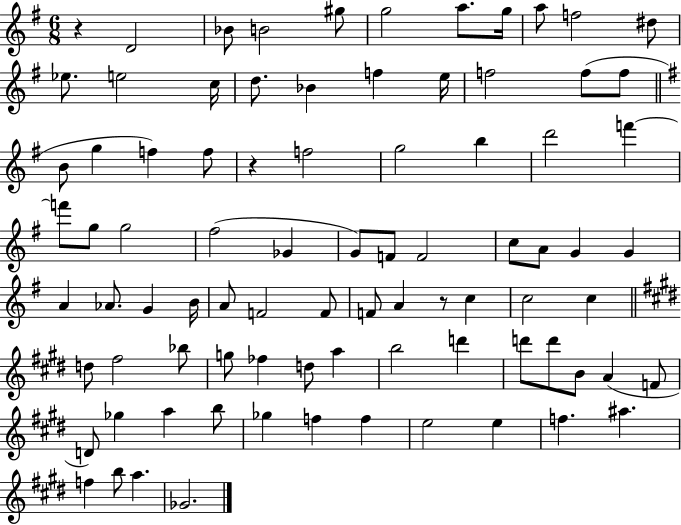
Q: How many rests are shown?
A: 3